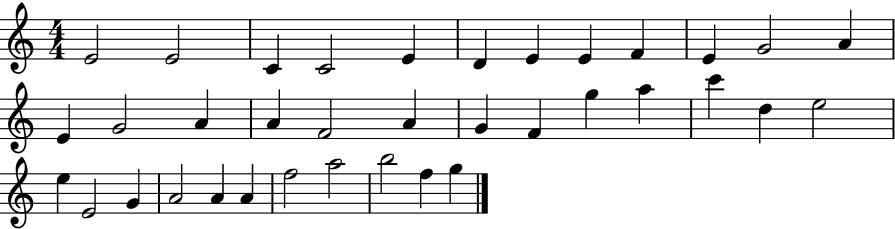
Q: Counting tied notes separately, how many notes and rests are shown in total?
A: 36